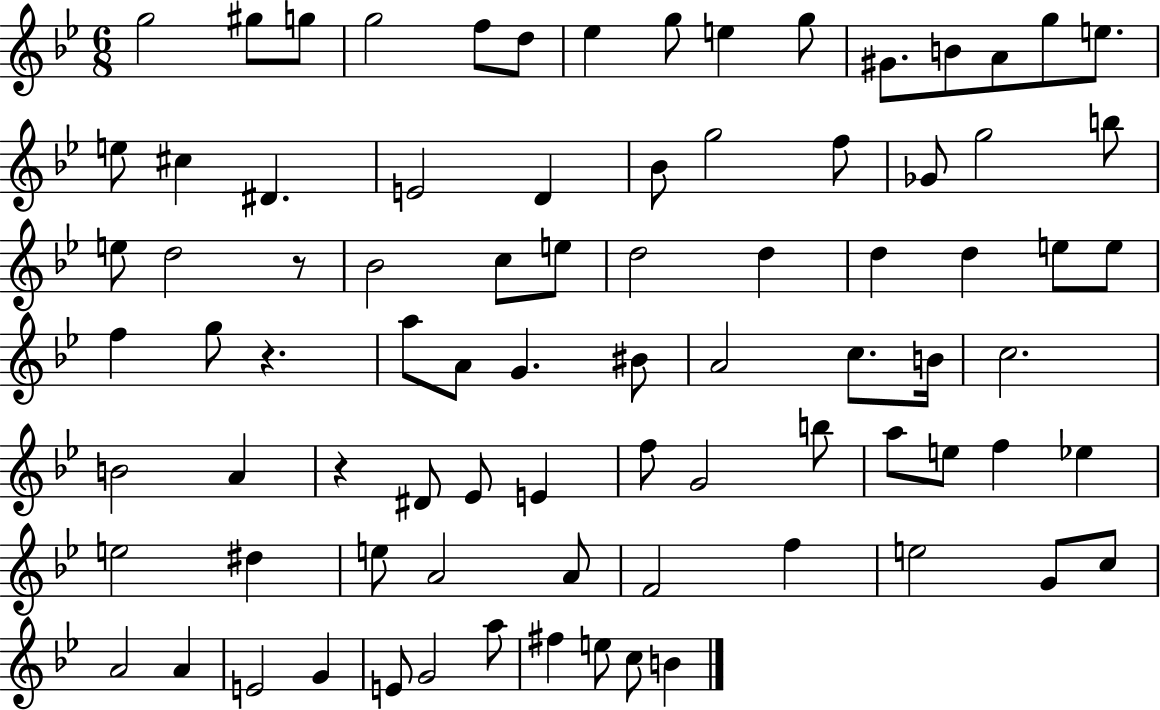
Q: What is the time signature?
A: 6/8